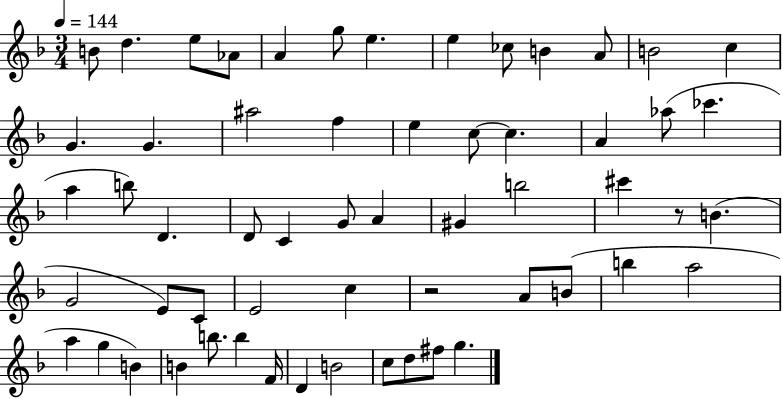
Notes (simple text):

B4/e D5/q. E5/e Ab4/e A4/q G5/e E5/q. E5/q Cb5/e B4/q A4/e B4/h C5/q G4/q. G4/q. A#5/h F5/q E5/q C5/e C5/q. A4/q Ab5/e Cb6/q. A5/q B5/e D4/q. D4/e C4/q G4/e A4/q G#4/q B5/h C#6/q R/e B4/q. G4/h E4/e C4/e E4/h C5/q R/h A4/e B4/e B5/q A5/h A5/q G5/q B4/q B4/q B5/e. B5/q F4/s D4/q B4/h C5/e D5/e F#5/e G5/q.